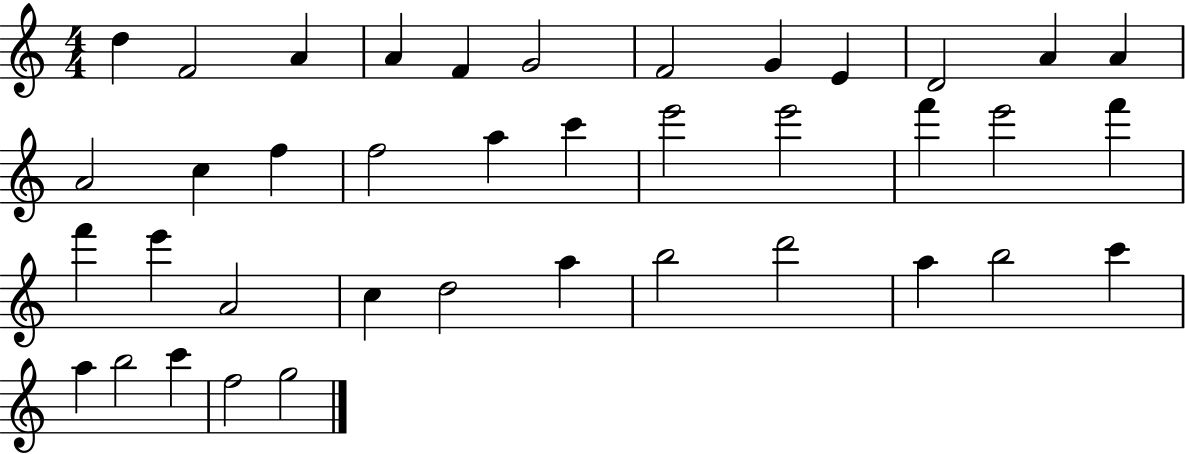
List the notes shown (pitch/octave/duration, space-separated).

D5/q F4/h A4/q A4/q F4/q G4/h F4/h G4/q E4/q D4/h A4/q A4/q A4/h C5/q F5/q F5/h A5/q C6/q E6/h E6/h F6/q E6/h F6/q F6/q E6/q A4/h C5/q D5/h A5/q B5/h D6/h A5/q B5/h C6/q A5/q B5/h C6/q F5/h G5/h